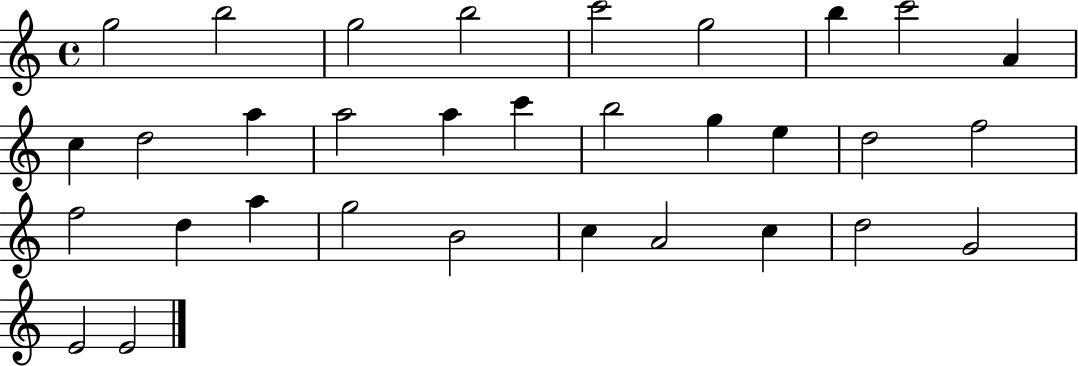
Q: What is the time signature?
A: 4/4